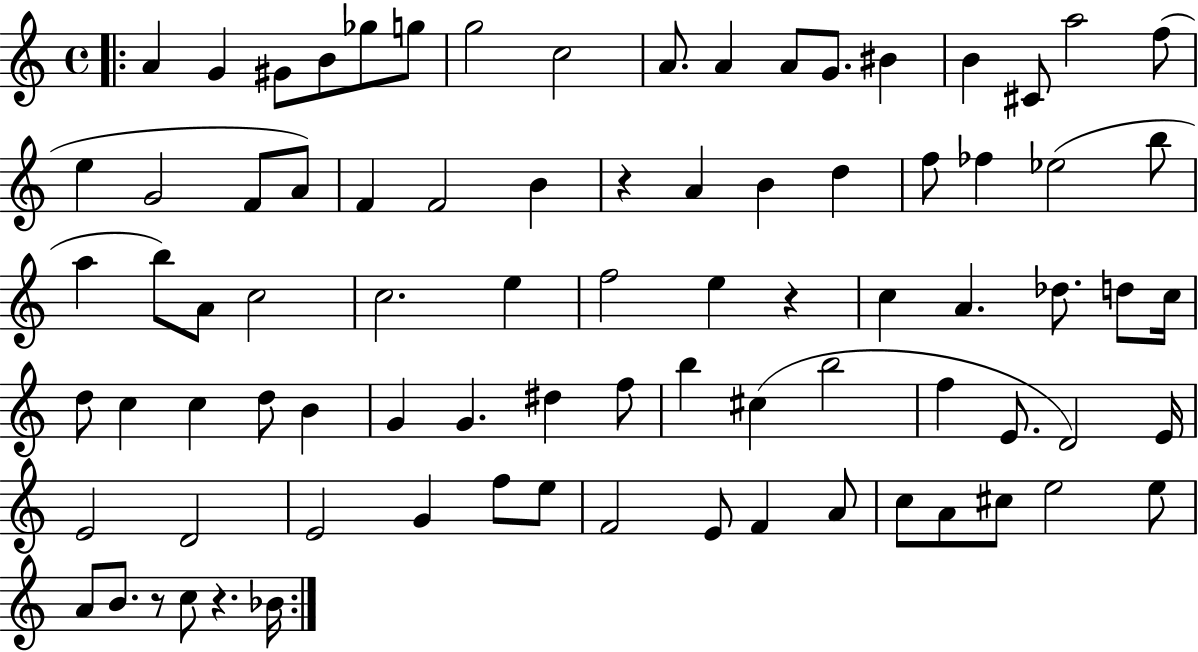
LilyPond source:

{
  \clef treble
  \time 4/4
  \defaultTimeSignature
  \key c \major
  \repeat volta 2 { \bar ".|:" a'4 g'4 gis'8 b'8 ges''8 g''8 | g''2 c''2 | a'8. a'4 a'8 g'8. bis'4 | b'4 cis'8 a''2 f''8( | \break e''4 g'2 f'8 a'8) | f'4 f'2 b'4 | r4 a'4 b'4 d''4 | f''8 fes''4 ees''2( b''8 | \break a''4 b''8) a'8 c''2 | c''2. e''4 | f''2 e''4 r4 | c''4 a'4. des''8. d''8 c''16 | \break d''8 c''4 c''4 d''8 b'4 | g'4 g'4. dis''4 f''8 | b''4 cis''4( b''2 | f''4 e'8. d'2) e'16 | \break e'2 d'2 | e'2 g'4 f''8 e''8 | f'2 e'8 f'4 a'8 | c''8 a'8 cis''8 e''2 e''8 | \break a'8 b'8. r8 c''8 r4. bes'16 | }
}